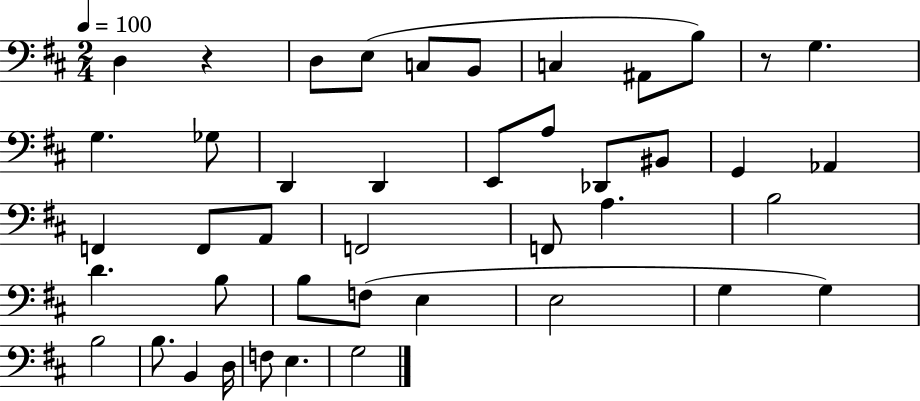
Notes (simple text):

D3/q R/q D3/e E3/e C3/e B2/e C3/q A#2/e B3/e R/e G3/q. G3/q. Gb3/e D2/q D2/q E2/e A3/e Db2/e B#2/e G2/q Ab2/q F2/q F2/e A2/e F2/h F2/e A3/q. B3/h D4/q. B3/e B3/e F3/e E3/q E3/h G3/q G3/q B3/h B3/e. B2/q D3/s F3/e E3/q. G3/h